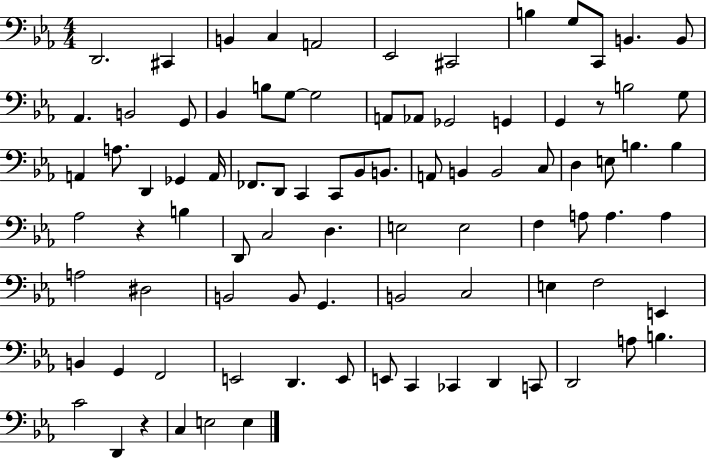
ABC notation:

X:1
T:
M:4/4
L:1/8
K:Eb clef=bass
D,,6 ^C,,2 | =B,,2 C,2 =A,,4 | E,,4 ^C,,4 | =B,2 G, C,, =B,,3 =B,, |
A,,3 =B,,4 G,, | B,,2 =B, G,- G,4 | =A,, _A,, _G,,4 =G,,2 | G,,2 z =B,4 G, |
=A,,2 =A,3/2 D,,2 _G,,2 =A,,/2 | _F,,3/2 D,, C,,2 C,, B,, =B,,3/2 | =A,, =B,,2 =B,,4 C, | D,2 =E, =B,3 =B,2 |
A,4 z2 =B,2 | D,, C,4 D,3 | =E,4 =E,4 | F,2 =A, =A,3 =A,2 |
=A,4 ^D,4 | =B,,4 =B,, G,,3 | =B,,4 C,4 | =E,2 F,4 =E,,2 |
=B,,2 G,,2 F,,4 | =E,,4 D,,3 =E,, | =E,, C,,2 _C,,2 D,,2 =C,, | D,,4 =A, =B,3 |
C4 D,,2 z2 | C,2 =E,4 =E,2 |]